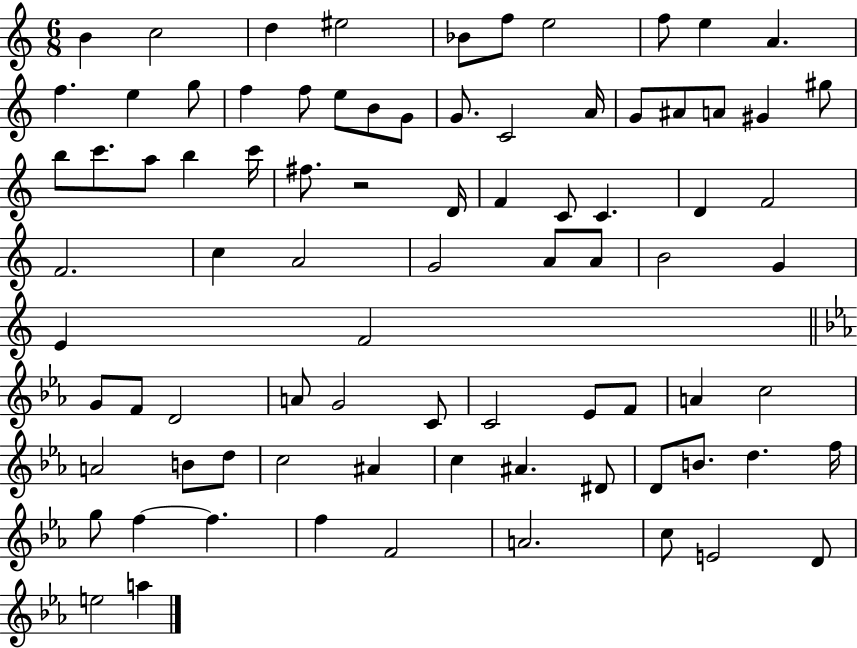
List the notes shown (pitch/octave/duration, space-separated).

B4/q C5/h D5/q E#5/h Bb4/e F5/e E5/h F5/e E5/q A4/q. F5/q. E5/q G5/e F5/q F5/e E5/e B4/e G4/e G4/e. C4/h A4/s G4/e A#4/e A4/e G#4/q G#5/e B5/e C6/e. A5/e B5/q C6/s F#5/e. R/h D4/s F4/q C4/e C4/q. D4/q F4/h F4/h. C5/q A4/h G4/h A4/e A4/e B4/h G4/q E4/q F4/h G4/e F4/e D4/h A4/e G4/h C4/e C4/h Eb4/e F4/e A4/q C5/h A4/h B4/e D5/e C5/h A#4/q C5/q A#4/q. D#4/e D4/e B4/e. D5/q. F5/s G5/e F5/q F5/q. F5/q F4/h A4/h. C5/e E4/h D4/e E5/h A5/q